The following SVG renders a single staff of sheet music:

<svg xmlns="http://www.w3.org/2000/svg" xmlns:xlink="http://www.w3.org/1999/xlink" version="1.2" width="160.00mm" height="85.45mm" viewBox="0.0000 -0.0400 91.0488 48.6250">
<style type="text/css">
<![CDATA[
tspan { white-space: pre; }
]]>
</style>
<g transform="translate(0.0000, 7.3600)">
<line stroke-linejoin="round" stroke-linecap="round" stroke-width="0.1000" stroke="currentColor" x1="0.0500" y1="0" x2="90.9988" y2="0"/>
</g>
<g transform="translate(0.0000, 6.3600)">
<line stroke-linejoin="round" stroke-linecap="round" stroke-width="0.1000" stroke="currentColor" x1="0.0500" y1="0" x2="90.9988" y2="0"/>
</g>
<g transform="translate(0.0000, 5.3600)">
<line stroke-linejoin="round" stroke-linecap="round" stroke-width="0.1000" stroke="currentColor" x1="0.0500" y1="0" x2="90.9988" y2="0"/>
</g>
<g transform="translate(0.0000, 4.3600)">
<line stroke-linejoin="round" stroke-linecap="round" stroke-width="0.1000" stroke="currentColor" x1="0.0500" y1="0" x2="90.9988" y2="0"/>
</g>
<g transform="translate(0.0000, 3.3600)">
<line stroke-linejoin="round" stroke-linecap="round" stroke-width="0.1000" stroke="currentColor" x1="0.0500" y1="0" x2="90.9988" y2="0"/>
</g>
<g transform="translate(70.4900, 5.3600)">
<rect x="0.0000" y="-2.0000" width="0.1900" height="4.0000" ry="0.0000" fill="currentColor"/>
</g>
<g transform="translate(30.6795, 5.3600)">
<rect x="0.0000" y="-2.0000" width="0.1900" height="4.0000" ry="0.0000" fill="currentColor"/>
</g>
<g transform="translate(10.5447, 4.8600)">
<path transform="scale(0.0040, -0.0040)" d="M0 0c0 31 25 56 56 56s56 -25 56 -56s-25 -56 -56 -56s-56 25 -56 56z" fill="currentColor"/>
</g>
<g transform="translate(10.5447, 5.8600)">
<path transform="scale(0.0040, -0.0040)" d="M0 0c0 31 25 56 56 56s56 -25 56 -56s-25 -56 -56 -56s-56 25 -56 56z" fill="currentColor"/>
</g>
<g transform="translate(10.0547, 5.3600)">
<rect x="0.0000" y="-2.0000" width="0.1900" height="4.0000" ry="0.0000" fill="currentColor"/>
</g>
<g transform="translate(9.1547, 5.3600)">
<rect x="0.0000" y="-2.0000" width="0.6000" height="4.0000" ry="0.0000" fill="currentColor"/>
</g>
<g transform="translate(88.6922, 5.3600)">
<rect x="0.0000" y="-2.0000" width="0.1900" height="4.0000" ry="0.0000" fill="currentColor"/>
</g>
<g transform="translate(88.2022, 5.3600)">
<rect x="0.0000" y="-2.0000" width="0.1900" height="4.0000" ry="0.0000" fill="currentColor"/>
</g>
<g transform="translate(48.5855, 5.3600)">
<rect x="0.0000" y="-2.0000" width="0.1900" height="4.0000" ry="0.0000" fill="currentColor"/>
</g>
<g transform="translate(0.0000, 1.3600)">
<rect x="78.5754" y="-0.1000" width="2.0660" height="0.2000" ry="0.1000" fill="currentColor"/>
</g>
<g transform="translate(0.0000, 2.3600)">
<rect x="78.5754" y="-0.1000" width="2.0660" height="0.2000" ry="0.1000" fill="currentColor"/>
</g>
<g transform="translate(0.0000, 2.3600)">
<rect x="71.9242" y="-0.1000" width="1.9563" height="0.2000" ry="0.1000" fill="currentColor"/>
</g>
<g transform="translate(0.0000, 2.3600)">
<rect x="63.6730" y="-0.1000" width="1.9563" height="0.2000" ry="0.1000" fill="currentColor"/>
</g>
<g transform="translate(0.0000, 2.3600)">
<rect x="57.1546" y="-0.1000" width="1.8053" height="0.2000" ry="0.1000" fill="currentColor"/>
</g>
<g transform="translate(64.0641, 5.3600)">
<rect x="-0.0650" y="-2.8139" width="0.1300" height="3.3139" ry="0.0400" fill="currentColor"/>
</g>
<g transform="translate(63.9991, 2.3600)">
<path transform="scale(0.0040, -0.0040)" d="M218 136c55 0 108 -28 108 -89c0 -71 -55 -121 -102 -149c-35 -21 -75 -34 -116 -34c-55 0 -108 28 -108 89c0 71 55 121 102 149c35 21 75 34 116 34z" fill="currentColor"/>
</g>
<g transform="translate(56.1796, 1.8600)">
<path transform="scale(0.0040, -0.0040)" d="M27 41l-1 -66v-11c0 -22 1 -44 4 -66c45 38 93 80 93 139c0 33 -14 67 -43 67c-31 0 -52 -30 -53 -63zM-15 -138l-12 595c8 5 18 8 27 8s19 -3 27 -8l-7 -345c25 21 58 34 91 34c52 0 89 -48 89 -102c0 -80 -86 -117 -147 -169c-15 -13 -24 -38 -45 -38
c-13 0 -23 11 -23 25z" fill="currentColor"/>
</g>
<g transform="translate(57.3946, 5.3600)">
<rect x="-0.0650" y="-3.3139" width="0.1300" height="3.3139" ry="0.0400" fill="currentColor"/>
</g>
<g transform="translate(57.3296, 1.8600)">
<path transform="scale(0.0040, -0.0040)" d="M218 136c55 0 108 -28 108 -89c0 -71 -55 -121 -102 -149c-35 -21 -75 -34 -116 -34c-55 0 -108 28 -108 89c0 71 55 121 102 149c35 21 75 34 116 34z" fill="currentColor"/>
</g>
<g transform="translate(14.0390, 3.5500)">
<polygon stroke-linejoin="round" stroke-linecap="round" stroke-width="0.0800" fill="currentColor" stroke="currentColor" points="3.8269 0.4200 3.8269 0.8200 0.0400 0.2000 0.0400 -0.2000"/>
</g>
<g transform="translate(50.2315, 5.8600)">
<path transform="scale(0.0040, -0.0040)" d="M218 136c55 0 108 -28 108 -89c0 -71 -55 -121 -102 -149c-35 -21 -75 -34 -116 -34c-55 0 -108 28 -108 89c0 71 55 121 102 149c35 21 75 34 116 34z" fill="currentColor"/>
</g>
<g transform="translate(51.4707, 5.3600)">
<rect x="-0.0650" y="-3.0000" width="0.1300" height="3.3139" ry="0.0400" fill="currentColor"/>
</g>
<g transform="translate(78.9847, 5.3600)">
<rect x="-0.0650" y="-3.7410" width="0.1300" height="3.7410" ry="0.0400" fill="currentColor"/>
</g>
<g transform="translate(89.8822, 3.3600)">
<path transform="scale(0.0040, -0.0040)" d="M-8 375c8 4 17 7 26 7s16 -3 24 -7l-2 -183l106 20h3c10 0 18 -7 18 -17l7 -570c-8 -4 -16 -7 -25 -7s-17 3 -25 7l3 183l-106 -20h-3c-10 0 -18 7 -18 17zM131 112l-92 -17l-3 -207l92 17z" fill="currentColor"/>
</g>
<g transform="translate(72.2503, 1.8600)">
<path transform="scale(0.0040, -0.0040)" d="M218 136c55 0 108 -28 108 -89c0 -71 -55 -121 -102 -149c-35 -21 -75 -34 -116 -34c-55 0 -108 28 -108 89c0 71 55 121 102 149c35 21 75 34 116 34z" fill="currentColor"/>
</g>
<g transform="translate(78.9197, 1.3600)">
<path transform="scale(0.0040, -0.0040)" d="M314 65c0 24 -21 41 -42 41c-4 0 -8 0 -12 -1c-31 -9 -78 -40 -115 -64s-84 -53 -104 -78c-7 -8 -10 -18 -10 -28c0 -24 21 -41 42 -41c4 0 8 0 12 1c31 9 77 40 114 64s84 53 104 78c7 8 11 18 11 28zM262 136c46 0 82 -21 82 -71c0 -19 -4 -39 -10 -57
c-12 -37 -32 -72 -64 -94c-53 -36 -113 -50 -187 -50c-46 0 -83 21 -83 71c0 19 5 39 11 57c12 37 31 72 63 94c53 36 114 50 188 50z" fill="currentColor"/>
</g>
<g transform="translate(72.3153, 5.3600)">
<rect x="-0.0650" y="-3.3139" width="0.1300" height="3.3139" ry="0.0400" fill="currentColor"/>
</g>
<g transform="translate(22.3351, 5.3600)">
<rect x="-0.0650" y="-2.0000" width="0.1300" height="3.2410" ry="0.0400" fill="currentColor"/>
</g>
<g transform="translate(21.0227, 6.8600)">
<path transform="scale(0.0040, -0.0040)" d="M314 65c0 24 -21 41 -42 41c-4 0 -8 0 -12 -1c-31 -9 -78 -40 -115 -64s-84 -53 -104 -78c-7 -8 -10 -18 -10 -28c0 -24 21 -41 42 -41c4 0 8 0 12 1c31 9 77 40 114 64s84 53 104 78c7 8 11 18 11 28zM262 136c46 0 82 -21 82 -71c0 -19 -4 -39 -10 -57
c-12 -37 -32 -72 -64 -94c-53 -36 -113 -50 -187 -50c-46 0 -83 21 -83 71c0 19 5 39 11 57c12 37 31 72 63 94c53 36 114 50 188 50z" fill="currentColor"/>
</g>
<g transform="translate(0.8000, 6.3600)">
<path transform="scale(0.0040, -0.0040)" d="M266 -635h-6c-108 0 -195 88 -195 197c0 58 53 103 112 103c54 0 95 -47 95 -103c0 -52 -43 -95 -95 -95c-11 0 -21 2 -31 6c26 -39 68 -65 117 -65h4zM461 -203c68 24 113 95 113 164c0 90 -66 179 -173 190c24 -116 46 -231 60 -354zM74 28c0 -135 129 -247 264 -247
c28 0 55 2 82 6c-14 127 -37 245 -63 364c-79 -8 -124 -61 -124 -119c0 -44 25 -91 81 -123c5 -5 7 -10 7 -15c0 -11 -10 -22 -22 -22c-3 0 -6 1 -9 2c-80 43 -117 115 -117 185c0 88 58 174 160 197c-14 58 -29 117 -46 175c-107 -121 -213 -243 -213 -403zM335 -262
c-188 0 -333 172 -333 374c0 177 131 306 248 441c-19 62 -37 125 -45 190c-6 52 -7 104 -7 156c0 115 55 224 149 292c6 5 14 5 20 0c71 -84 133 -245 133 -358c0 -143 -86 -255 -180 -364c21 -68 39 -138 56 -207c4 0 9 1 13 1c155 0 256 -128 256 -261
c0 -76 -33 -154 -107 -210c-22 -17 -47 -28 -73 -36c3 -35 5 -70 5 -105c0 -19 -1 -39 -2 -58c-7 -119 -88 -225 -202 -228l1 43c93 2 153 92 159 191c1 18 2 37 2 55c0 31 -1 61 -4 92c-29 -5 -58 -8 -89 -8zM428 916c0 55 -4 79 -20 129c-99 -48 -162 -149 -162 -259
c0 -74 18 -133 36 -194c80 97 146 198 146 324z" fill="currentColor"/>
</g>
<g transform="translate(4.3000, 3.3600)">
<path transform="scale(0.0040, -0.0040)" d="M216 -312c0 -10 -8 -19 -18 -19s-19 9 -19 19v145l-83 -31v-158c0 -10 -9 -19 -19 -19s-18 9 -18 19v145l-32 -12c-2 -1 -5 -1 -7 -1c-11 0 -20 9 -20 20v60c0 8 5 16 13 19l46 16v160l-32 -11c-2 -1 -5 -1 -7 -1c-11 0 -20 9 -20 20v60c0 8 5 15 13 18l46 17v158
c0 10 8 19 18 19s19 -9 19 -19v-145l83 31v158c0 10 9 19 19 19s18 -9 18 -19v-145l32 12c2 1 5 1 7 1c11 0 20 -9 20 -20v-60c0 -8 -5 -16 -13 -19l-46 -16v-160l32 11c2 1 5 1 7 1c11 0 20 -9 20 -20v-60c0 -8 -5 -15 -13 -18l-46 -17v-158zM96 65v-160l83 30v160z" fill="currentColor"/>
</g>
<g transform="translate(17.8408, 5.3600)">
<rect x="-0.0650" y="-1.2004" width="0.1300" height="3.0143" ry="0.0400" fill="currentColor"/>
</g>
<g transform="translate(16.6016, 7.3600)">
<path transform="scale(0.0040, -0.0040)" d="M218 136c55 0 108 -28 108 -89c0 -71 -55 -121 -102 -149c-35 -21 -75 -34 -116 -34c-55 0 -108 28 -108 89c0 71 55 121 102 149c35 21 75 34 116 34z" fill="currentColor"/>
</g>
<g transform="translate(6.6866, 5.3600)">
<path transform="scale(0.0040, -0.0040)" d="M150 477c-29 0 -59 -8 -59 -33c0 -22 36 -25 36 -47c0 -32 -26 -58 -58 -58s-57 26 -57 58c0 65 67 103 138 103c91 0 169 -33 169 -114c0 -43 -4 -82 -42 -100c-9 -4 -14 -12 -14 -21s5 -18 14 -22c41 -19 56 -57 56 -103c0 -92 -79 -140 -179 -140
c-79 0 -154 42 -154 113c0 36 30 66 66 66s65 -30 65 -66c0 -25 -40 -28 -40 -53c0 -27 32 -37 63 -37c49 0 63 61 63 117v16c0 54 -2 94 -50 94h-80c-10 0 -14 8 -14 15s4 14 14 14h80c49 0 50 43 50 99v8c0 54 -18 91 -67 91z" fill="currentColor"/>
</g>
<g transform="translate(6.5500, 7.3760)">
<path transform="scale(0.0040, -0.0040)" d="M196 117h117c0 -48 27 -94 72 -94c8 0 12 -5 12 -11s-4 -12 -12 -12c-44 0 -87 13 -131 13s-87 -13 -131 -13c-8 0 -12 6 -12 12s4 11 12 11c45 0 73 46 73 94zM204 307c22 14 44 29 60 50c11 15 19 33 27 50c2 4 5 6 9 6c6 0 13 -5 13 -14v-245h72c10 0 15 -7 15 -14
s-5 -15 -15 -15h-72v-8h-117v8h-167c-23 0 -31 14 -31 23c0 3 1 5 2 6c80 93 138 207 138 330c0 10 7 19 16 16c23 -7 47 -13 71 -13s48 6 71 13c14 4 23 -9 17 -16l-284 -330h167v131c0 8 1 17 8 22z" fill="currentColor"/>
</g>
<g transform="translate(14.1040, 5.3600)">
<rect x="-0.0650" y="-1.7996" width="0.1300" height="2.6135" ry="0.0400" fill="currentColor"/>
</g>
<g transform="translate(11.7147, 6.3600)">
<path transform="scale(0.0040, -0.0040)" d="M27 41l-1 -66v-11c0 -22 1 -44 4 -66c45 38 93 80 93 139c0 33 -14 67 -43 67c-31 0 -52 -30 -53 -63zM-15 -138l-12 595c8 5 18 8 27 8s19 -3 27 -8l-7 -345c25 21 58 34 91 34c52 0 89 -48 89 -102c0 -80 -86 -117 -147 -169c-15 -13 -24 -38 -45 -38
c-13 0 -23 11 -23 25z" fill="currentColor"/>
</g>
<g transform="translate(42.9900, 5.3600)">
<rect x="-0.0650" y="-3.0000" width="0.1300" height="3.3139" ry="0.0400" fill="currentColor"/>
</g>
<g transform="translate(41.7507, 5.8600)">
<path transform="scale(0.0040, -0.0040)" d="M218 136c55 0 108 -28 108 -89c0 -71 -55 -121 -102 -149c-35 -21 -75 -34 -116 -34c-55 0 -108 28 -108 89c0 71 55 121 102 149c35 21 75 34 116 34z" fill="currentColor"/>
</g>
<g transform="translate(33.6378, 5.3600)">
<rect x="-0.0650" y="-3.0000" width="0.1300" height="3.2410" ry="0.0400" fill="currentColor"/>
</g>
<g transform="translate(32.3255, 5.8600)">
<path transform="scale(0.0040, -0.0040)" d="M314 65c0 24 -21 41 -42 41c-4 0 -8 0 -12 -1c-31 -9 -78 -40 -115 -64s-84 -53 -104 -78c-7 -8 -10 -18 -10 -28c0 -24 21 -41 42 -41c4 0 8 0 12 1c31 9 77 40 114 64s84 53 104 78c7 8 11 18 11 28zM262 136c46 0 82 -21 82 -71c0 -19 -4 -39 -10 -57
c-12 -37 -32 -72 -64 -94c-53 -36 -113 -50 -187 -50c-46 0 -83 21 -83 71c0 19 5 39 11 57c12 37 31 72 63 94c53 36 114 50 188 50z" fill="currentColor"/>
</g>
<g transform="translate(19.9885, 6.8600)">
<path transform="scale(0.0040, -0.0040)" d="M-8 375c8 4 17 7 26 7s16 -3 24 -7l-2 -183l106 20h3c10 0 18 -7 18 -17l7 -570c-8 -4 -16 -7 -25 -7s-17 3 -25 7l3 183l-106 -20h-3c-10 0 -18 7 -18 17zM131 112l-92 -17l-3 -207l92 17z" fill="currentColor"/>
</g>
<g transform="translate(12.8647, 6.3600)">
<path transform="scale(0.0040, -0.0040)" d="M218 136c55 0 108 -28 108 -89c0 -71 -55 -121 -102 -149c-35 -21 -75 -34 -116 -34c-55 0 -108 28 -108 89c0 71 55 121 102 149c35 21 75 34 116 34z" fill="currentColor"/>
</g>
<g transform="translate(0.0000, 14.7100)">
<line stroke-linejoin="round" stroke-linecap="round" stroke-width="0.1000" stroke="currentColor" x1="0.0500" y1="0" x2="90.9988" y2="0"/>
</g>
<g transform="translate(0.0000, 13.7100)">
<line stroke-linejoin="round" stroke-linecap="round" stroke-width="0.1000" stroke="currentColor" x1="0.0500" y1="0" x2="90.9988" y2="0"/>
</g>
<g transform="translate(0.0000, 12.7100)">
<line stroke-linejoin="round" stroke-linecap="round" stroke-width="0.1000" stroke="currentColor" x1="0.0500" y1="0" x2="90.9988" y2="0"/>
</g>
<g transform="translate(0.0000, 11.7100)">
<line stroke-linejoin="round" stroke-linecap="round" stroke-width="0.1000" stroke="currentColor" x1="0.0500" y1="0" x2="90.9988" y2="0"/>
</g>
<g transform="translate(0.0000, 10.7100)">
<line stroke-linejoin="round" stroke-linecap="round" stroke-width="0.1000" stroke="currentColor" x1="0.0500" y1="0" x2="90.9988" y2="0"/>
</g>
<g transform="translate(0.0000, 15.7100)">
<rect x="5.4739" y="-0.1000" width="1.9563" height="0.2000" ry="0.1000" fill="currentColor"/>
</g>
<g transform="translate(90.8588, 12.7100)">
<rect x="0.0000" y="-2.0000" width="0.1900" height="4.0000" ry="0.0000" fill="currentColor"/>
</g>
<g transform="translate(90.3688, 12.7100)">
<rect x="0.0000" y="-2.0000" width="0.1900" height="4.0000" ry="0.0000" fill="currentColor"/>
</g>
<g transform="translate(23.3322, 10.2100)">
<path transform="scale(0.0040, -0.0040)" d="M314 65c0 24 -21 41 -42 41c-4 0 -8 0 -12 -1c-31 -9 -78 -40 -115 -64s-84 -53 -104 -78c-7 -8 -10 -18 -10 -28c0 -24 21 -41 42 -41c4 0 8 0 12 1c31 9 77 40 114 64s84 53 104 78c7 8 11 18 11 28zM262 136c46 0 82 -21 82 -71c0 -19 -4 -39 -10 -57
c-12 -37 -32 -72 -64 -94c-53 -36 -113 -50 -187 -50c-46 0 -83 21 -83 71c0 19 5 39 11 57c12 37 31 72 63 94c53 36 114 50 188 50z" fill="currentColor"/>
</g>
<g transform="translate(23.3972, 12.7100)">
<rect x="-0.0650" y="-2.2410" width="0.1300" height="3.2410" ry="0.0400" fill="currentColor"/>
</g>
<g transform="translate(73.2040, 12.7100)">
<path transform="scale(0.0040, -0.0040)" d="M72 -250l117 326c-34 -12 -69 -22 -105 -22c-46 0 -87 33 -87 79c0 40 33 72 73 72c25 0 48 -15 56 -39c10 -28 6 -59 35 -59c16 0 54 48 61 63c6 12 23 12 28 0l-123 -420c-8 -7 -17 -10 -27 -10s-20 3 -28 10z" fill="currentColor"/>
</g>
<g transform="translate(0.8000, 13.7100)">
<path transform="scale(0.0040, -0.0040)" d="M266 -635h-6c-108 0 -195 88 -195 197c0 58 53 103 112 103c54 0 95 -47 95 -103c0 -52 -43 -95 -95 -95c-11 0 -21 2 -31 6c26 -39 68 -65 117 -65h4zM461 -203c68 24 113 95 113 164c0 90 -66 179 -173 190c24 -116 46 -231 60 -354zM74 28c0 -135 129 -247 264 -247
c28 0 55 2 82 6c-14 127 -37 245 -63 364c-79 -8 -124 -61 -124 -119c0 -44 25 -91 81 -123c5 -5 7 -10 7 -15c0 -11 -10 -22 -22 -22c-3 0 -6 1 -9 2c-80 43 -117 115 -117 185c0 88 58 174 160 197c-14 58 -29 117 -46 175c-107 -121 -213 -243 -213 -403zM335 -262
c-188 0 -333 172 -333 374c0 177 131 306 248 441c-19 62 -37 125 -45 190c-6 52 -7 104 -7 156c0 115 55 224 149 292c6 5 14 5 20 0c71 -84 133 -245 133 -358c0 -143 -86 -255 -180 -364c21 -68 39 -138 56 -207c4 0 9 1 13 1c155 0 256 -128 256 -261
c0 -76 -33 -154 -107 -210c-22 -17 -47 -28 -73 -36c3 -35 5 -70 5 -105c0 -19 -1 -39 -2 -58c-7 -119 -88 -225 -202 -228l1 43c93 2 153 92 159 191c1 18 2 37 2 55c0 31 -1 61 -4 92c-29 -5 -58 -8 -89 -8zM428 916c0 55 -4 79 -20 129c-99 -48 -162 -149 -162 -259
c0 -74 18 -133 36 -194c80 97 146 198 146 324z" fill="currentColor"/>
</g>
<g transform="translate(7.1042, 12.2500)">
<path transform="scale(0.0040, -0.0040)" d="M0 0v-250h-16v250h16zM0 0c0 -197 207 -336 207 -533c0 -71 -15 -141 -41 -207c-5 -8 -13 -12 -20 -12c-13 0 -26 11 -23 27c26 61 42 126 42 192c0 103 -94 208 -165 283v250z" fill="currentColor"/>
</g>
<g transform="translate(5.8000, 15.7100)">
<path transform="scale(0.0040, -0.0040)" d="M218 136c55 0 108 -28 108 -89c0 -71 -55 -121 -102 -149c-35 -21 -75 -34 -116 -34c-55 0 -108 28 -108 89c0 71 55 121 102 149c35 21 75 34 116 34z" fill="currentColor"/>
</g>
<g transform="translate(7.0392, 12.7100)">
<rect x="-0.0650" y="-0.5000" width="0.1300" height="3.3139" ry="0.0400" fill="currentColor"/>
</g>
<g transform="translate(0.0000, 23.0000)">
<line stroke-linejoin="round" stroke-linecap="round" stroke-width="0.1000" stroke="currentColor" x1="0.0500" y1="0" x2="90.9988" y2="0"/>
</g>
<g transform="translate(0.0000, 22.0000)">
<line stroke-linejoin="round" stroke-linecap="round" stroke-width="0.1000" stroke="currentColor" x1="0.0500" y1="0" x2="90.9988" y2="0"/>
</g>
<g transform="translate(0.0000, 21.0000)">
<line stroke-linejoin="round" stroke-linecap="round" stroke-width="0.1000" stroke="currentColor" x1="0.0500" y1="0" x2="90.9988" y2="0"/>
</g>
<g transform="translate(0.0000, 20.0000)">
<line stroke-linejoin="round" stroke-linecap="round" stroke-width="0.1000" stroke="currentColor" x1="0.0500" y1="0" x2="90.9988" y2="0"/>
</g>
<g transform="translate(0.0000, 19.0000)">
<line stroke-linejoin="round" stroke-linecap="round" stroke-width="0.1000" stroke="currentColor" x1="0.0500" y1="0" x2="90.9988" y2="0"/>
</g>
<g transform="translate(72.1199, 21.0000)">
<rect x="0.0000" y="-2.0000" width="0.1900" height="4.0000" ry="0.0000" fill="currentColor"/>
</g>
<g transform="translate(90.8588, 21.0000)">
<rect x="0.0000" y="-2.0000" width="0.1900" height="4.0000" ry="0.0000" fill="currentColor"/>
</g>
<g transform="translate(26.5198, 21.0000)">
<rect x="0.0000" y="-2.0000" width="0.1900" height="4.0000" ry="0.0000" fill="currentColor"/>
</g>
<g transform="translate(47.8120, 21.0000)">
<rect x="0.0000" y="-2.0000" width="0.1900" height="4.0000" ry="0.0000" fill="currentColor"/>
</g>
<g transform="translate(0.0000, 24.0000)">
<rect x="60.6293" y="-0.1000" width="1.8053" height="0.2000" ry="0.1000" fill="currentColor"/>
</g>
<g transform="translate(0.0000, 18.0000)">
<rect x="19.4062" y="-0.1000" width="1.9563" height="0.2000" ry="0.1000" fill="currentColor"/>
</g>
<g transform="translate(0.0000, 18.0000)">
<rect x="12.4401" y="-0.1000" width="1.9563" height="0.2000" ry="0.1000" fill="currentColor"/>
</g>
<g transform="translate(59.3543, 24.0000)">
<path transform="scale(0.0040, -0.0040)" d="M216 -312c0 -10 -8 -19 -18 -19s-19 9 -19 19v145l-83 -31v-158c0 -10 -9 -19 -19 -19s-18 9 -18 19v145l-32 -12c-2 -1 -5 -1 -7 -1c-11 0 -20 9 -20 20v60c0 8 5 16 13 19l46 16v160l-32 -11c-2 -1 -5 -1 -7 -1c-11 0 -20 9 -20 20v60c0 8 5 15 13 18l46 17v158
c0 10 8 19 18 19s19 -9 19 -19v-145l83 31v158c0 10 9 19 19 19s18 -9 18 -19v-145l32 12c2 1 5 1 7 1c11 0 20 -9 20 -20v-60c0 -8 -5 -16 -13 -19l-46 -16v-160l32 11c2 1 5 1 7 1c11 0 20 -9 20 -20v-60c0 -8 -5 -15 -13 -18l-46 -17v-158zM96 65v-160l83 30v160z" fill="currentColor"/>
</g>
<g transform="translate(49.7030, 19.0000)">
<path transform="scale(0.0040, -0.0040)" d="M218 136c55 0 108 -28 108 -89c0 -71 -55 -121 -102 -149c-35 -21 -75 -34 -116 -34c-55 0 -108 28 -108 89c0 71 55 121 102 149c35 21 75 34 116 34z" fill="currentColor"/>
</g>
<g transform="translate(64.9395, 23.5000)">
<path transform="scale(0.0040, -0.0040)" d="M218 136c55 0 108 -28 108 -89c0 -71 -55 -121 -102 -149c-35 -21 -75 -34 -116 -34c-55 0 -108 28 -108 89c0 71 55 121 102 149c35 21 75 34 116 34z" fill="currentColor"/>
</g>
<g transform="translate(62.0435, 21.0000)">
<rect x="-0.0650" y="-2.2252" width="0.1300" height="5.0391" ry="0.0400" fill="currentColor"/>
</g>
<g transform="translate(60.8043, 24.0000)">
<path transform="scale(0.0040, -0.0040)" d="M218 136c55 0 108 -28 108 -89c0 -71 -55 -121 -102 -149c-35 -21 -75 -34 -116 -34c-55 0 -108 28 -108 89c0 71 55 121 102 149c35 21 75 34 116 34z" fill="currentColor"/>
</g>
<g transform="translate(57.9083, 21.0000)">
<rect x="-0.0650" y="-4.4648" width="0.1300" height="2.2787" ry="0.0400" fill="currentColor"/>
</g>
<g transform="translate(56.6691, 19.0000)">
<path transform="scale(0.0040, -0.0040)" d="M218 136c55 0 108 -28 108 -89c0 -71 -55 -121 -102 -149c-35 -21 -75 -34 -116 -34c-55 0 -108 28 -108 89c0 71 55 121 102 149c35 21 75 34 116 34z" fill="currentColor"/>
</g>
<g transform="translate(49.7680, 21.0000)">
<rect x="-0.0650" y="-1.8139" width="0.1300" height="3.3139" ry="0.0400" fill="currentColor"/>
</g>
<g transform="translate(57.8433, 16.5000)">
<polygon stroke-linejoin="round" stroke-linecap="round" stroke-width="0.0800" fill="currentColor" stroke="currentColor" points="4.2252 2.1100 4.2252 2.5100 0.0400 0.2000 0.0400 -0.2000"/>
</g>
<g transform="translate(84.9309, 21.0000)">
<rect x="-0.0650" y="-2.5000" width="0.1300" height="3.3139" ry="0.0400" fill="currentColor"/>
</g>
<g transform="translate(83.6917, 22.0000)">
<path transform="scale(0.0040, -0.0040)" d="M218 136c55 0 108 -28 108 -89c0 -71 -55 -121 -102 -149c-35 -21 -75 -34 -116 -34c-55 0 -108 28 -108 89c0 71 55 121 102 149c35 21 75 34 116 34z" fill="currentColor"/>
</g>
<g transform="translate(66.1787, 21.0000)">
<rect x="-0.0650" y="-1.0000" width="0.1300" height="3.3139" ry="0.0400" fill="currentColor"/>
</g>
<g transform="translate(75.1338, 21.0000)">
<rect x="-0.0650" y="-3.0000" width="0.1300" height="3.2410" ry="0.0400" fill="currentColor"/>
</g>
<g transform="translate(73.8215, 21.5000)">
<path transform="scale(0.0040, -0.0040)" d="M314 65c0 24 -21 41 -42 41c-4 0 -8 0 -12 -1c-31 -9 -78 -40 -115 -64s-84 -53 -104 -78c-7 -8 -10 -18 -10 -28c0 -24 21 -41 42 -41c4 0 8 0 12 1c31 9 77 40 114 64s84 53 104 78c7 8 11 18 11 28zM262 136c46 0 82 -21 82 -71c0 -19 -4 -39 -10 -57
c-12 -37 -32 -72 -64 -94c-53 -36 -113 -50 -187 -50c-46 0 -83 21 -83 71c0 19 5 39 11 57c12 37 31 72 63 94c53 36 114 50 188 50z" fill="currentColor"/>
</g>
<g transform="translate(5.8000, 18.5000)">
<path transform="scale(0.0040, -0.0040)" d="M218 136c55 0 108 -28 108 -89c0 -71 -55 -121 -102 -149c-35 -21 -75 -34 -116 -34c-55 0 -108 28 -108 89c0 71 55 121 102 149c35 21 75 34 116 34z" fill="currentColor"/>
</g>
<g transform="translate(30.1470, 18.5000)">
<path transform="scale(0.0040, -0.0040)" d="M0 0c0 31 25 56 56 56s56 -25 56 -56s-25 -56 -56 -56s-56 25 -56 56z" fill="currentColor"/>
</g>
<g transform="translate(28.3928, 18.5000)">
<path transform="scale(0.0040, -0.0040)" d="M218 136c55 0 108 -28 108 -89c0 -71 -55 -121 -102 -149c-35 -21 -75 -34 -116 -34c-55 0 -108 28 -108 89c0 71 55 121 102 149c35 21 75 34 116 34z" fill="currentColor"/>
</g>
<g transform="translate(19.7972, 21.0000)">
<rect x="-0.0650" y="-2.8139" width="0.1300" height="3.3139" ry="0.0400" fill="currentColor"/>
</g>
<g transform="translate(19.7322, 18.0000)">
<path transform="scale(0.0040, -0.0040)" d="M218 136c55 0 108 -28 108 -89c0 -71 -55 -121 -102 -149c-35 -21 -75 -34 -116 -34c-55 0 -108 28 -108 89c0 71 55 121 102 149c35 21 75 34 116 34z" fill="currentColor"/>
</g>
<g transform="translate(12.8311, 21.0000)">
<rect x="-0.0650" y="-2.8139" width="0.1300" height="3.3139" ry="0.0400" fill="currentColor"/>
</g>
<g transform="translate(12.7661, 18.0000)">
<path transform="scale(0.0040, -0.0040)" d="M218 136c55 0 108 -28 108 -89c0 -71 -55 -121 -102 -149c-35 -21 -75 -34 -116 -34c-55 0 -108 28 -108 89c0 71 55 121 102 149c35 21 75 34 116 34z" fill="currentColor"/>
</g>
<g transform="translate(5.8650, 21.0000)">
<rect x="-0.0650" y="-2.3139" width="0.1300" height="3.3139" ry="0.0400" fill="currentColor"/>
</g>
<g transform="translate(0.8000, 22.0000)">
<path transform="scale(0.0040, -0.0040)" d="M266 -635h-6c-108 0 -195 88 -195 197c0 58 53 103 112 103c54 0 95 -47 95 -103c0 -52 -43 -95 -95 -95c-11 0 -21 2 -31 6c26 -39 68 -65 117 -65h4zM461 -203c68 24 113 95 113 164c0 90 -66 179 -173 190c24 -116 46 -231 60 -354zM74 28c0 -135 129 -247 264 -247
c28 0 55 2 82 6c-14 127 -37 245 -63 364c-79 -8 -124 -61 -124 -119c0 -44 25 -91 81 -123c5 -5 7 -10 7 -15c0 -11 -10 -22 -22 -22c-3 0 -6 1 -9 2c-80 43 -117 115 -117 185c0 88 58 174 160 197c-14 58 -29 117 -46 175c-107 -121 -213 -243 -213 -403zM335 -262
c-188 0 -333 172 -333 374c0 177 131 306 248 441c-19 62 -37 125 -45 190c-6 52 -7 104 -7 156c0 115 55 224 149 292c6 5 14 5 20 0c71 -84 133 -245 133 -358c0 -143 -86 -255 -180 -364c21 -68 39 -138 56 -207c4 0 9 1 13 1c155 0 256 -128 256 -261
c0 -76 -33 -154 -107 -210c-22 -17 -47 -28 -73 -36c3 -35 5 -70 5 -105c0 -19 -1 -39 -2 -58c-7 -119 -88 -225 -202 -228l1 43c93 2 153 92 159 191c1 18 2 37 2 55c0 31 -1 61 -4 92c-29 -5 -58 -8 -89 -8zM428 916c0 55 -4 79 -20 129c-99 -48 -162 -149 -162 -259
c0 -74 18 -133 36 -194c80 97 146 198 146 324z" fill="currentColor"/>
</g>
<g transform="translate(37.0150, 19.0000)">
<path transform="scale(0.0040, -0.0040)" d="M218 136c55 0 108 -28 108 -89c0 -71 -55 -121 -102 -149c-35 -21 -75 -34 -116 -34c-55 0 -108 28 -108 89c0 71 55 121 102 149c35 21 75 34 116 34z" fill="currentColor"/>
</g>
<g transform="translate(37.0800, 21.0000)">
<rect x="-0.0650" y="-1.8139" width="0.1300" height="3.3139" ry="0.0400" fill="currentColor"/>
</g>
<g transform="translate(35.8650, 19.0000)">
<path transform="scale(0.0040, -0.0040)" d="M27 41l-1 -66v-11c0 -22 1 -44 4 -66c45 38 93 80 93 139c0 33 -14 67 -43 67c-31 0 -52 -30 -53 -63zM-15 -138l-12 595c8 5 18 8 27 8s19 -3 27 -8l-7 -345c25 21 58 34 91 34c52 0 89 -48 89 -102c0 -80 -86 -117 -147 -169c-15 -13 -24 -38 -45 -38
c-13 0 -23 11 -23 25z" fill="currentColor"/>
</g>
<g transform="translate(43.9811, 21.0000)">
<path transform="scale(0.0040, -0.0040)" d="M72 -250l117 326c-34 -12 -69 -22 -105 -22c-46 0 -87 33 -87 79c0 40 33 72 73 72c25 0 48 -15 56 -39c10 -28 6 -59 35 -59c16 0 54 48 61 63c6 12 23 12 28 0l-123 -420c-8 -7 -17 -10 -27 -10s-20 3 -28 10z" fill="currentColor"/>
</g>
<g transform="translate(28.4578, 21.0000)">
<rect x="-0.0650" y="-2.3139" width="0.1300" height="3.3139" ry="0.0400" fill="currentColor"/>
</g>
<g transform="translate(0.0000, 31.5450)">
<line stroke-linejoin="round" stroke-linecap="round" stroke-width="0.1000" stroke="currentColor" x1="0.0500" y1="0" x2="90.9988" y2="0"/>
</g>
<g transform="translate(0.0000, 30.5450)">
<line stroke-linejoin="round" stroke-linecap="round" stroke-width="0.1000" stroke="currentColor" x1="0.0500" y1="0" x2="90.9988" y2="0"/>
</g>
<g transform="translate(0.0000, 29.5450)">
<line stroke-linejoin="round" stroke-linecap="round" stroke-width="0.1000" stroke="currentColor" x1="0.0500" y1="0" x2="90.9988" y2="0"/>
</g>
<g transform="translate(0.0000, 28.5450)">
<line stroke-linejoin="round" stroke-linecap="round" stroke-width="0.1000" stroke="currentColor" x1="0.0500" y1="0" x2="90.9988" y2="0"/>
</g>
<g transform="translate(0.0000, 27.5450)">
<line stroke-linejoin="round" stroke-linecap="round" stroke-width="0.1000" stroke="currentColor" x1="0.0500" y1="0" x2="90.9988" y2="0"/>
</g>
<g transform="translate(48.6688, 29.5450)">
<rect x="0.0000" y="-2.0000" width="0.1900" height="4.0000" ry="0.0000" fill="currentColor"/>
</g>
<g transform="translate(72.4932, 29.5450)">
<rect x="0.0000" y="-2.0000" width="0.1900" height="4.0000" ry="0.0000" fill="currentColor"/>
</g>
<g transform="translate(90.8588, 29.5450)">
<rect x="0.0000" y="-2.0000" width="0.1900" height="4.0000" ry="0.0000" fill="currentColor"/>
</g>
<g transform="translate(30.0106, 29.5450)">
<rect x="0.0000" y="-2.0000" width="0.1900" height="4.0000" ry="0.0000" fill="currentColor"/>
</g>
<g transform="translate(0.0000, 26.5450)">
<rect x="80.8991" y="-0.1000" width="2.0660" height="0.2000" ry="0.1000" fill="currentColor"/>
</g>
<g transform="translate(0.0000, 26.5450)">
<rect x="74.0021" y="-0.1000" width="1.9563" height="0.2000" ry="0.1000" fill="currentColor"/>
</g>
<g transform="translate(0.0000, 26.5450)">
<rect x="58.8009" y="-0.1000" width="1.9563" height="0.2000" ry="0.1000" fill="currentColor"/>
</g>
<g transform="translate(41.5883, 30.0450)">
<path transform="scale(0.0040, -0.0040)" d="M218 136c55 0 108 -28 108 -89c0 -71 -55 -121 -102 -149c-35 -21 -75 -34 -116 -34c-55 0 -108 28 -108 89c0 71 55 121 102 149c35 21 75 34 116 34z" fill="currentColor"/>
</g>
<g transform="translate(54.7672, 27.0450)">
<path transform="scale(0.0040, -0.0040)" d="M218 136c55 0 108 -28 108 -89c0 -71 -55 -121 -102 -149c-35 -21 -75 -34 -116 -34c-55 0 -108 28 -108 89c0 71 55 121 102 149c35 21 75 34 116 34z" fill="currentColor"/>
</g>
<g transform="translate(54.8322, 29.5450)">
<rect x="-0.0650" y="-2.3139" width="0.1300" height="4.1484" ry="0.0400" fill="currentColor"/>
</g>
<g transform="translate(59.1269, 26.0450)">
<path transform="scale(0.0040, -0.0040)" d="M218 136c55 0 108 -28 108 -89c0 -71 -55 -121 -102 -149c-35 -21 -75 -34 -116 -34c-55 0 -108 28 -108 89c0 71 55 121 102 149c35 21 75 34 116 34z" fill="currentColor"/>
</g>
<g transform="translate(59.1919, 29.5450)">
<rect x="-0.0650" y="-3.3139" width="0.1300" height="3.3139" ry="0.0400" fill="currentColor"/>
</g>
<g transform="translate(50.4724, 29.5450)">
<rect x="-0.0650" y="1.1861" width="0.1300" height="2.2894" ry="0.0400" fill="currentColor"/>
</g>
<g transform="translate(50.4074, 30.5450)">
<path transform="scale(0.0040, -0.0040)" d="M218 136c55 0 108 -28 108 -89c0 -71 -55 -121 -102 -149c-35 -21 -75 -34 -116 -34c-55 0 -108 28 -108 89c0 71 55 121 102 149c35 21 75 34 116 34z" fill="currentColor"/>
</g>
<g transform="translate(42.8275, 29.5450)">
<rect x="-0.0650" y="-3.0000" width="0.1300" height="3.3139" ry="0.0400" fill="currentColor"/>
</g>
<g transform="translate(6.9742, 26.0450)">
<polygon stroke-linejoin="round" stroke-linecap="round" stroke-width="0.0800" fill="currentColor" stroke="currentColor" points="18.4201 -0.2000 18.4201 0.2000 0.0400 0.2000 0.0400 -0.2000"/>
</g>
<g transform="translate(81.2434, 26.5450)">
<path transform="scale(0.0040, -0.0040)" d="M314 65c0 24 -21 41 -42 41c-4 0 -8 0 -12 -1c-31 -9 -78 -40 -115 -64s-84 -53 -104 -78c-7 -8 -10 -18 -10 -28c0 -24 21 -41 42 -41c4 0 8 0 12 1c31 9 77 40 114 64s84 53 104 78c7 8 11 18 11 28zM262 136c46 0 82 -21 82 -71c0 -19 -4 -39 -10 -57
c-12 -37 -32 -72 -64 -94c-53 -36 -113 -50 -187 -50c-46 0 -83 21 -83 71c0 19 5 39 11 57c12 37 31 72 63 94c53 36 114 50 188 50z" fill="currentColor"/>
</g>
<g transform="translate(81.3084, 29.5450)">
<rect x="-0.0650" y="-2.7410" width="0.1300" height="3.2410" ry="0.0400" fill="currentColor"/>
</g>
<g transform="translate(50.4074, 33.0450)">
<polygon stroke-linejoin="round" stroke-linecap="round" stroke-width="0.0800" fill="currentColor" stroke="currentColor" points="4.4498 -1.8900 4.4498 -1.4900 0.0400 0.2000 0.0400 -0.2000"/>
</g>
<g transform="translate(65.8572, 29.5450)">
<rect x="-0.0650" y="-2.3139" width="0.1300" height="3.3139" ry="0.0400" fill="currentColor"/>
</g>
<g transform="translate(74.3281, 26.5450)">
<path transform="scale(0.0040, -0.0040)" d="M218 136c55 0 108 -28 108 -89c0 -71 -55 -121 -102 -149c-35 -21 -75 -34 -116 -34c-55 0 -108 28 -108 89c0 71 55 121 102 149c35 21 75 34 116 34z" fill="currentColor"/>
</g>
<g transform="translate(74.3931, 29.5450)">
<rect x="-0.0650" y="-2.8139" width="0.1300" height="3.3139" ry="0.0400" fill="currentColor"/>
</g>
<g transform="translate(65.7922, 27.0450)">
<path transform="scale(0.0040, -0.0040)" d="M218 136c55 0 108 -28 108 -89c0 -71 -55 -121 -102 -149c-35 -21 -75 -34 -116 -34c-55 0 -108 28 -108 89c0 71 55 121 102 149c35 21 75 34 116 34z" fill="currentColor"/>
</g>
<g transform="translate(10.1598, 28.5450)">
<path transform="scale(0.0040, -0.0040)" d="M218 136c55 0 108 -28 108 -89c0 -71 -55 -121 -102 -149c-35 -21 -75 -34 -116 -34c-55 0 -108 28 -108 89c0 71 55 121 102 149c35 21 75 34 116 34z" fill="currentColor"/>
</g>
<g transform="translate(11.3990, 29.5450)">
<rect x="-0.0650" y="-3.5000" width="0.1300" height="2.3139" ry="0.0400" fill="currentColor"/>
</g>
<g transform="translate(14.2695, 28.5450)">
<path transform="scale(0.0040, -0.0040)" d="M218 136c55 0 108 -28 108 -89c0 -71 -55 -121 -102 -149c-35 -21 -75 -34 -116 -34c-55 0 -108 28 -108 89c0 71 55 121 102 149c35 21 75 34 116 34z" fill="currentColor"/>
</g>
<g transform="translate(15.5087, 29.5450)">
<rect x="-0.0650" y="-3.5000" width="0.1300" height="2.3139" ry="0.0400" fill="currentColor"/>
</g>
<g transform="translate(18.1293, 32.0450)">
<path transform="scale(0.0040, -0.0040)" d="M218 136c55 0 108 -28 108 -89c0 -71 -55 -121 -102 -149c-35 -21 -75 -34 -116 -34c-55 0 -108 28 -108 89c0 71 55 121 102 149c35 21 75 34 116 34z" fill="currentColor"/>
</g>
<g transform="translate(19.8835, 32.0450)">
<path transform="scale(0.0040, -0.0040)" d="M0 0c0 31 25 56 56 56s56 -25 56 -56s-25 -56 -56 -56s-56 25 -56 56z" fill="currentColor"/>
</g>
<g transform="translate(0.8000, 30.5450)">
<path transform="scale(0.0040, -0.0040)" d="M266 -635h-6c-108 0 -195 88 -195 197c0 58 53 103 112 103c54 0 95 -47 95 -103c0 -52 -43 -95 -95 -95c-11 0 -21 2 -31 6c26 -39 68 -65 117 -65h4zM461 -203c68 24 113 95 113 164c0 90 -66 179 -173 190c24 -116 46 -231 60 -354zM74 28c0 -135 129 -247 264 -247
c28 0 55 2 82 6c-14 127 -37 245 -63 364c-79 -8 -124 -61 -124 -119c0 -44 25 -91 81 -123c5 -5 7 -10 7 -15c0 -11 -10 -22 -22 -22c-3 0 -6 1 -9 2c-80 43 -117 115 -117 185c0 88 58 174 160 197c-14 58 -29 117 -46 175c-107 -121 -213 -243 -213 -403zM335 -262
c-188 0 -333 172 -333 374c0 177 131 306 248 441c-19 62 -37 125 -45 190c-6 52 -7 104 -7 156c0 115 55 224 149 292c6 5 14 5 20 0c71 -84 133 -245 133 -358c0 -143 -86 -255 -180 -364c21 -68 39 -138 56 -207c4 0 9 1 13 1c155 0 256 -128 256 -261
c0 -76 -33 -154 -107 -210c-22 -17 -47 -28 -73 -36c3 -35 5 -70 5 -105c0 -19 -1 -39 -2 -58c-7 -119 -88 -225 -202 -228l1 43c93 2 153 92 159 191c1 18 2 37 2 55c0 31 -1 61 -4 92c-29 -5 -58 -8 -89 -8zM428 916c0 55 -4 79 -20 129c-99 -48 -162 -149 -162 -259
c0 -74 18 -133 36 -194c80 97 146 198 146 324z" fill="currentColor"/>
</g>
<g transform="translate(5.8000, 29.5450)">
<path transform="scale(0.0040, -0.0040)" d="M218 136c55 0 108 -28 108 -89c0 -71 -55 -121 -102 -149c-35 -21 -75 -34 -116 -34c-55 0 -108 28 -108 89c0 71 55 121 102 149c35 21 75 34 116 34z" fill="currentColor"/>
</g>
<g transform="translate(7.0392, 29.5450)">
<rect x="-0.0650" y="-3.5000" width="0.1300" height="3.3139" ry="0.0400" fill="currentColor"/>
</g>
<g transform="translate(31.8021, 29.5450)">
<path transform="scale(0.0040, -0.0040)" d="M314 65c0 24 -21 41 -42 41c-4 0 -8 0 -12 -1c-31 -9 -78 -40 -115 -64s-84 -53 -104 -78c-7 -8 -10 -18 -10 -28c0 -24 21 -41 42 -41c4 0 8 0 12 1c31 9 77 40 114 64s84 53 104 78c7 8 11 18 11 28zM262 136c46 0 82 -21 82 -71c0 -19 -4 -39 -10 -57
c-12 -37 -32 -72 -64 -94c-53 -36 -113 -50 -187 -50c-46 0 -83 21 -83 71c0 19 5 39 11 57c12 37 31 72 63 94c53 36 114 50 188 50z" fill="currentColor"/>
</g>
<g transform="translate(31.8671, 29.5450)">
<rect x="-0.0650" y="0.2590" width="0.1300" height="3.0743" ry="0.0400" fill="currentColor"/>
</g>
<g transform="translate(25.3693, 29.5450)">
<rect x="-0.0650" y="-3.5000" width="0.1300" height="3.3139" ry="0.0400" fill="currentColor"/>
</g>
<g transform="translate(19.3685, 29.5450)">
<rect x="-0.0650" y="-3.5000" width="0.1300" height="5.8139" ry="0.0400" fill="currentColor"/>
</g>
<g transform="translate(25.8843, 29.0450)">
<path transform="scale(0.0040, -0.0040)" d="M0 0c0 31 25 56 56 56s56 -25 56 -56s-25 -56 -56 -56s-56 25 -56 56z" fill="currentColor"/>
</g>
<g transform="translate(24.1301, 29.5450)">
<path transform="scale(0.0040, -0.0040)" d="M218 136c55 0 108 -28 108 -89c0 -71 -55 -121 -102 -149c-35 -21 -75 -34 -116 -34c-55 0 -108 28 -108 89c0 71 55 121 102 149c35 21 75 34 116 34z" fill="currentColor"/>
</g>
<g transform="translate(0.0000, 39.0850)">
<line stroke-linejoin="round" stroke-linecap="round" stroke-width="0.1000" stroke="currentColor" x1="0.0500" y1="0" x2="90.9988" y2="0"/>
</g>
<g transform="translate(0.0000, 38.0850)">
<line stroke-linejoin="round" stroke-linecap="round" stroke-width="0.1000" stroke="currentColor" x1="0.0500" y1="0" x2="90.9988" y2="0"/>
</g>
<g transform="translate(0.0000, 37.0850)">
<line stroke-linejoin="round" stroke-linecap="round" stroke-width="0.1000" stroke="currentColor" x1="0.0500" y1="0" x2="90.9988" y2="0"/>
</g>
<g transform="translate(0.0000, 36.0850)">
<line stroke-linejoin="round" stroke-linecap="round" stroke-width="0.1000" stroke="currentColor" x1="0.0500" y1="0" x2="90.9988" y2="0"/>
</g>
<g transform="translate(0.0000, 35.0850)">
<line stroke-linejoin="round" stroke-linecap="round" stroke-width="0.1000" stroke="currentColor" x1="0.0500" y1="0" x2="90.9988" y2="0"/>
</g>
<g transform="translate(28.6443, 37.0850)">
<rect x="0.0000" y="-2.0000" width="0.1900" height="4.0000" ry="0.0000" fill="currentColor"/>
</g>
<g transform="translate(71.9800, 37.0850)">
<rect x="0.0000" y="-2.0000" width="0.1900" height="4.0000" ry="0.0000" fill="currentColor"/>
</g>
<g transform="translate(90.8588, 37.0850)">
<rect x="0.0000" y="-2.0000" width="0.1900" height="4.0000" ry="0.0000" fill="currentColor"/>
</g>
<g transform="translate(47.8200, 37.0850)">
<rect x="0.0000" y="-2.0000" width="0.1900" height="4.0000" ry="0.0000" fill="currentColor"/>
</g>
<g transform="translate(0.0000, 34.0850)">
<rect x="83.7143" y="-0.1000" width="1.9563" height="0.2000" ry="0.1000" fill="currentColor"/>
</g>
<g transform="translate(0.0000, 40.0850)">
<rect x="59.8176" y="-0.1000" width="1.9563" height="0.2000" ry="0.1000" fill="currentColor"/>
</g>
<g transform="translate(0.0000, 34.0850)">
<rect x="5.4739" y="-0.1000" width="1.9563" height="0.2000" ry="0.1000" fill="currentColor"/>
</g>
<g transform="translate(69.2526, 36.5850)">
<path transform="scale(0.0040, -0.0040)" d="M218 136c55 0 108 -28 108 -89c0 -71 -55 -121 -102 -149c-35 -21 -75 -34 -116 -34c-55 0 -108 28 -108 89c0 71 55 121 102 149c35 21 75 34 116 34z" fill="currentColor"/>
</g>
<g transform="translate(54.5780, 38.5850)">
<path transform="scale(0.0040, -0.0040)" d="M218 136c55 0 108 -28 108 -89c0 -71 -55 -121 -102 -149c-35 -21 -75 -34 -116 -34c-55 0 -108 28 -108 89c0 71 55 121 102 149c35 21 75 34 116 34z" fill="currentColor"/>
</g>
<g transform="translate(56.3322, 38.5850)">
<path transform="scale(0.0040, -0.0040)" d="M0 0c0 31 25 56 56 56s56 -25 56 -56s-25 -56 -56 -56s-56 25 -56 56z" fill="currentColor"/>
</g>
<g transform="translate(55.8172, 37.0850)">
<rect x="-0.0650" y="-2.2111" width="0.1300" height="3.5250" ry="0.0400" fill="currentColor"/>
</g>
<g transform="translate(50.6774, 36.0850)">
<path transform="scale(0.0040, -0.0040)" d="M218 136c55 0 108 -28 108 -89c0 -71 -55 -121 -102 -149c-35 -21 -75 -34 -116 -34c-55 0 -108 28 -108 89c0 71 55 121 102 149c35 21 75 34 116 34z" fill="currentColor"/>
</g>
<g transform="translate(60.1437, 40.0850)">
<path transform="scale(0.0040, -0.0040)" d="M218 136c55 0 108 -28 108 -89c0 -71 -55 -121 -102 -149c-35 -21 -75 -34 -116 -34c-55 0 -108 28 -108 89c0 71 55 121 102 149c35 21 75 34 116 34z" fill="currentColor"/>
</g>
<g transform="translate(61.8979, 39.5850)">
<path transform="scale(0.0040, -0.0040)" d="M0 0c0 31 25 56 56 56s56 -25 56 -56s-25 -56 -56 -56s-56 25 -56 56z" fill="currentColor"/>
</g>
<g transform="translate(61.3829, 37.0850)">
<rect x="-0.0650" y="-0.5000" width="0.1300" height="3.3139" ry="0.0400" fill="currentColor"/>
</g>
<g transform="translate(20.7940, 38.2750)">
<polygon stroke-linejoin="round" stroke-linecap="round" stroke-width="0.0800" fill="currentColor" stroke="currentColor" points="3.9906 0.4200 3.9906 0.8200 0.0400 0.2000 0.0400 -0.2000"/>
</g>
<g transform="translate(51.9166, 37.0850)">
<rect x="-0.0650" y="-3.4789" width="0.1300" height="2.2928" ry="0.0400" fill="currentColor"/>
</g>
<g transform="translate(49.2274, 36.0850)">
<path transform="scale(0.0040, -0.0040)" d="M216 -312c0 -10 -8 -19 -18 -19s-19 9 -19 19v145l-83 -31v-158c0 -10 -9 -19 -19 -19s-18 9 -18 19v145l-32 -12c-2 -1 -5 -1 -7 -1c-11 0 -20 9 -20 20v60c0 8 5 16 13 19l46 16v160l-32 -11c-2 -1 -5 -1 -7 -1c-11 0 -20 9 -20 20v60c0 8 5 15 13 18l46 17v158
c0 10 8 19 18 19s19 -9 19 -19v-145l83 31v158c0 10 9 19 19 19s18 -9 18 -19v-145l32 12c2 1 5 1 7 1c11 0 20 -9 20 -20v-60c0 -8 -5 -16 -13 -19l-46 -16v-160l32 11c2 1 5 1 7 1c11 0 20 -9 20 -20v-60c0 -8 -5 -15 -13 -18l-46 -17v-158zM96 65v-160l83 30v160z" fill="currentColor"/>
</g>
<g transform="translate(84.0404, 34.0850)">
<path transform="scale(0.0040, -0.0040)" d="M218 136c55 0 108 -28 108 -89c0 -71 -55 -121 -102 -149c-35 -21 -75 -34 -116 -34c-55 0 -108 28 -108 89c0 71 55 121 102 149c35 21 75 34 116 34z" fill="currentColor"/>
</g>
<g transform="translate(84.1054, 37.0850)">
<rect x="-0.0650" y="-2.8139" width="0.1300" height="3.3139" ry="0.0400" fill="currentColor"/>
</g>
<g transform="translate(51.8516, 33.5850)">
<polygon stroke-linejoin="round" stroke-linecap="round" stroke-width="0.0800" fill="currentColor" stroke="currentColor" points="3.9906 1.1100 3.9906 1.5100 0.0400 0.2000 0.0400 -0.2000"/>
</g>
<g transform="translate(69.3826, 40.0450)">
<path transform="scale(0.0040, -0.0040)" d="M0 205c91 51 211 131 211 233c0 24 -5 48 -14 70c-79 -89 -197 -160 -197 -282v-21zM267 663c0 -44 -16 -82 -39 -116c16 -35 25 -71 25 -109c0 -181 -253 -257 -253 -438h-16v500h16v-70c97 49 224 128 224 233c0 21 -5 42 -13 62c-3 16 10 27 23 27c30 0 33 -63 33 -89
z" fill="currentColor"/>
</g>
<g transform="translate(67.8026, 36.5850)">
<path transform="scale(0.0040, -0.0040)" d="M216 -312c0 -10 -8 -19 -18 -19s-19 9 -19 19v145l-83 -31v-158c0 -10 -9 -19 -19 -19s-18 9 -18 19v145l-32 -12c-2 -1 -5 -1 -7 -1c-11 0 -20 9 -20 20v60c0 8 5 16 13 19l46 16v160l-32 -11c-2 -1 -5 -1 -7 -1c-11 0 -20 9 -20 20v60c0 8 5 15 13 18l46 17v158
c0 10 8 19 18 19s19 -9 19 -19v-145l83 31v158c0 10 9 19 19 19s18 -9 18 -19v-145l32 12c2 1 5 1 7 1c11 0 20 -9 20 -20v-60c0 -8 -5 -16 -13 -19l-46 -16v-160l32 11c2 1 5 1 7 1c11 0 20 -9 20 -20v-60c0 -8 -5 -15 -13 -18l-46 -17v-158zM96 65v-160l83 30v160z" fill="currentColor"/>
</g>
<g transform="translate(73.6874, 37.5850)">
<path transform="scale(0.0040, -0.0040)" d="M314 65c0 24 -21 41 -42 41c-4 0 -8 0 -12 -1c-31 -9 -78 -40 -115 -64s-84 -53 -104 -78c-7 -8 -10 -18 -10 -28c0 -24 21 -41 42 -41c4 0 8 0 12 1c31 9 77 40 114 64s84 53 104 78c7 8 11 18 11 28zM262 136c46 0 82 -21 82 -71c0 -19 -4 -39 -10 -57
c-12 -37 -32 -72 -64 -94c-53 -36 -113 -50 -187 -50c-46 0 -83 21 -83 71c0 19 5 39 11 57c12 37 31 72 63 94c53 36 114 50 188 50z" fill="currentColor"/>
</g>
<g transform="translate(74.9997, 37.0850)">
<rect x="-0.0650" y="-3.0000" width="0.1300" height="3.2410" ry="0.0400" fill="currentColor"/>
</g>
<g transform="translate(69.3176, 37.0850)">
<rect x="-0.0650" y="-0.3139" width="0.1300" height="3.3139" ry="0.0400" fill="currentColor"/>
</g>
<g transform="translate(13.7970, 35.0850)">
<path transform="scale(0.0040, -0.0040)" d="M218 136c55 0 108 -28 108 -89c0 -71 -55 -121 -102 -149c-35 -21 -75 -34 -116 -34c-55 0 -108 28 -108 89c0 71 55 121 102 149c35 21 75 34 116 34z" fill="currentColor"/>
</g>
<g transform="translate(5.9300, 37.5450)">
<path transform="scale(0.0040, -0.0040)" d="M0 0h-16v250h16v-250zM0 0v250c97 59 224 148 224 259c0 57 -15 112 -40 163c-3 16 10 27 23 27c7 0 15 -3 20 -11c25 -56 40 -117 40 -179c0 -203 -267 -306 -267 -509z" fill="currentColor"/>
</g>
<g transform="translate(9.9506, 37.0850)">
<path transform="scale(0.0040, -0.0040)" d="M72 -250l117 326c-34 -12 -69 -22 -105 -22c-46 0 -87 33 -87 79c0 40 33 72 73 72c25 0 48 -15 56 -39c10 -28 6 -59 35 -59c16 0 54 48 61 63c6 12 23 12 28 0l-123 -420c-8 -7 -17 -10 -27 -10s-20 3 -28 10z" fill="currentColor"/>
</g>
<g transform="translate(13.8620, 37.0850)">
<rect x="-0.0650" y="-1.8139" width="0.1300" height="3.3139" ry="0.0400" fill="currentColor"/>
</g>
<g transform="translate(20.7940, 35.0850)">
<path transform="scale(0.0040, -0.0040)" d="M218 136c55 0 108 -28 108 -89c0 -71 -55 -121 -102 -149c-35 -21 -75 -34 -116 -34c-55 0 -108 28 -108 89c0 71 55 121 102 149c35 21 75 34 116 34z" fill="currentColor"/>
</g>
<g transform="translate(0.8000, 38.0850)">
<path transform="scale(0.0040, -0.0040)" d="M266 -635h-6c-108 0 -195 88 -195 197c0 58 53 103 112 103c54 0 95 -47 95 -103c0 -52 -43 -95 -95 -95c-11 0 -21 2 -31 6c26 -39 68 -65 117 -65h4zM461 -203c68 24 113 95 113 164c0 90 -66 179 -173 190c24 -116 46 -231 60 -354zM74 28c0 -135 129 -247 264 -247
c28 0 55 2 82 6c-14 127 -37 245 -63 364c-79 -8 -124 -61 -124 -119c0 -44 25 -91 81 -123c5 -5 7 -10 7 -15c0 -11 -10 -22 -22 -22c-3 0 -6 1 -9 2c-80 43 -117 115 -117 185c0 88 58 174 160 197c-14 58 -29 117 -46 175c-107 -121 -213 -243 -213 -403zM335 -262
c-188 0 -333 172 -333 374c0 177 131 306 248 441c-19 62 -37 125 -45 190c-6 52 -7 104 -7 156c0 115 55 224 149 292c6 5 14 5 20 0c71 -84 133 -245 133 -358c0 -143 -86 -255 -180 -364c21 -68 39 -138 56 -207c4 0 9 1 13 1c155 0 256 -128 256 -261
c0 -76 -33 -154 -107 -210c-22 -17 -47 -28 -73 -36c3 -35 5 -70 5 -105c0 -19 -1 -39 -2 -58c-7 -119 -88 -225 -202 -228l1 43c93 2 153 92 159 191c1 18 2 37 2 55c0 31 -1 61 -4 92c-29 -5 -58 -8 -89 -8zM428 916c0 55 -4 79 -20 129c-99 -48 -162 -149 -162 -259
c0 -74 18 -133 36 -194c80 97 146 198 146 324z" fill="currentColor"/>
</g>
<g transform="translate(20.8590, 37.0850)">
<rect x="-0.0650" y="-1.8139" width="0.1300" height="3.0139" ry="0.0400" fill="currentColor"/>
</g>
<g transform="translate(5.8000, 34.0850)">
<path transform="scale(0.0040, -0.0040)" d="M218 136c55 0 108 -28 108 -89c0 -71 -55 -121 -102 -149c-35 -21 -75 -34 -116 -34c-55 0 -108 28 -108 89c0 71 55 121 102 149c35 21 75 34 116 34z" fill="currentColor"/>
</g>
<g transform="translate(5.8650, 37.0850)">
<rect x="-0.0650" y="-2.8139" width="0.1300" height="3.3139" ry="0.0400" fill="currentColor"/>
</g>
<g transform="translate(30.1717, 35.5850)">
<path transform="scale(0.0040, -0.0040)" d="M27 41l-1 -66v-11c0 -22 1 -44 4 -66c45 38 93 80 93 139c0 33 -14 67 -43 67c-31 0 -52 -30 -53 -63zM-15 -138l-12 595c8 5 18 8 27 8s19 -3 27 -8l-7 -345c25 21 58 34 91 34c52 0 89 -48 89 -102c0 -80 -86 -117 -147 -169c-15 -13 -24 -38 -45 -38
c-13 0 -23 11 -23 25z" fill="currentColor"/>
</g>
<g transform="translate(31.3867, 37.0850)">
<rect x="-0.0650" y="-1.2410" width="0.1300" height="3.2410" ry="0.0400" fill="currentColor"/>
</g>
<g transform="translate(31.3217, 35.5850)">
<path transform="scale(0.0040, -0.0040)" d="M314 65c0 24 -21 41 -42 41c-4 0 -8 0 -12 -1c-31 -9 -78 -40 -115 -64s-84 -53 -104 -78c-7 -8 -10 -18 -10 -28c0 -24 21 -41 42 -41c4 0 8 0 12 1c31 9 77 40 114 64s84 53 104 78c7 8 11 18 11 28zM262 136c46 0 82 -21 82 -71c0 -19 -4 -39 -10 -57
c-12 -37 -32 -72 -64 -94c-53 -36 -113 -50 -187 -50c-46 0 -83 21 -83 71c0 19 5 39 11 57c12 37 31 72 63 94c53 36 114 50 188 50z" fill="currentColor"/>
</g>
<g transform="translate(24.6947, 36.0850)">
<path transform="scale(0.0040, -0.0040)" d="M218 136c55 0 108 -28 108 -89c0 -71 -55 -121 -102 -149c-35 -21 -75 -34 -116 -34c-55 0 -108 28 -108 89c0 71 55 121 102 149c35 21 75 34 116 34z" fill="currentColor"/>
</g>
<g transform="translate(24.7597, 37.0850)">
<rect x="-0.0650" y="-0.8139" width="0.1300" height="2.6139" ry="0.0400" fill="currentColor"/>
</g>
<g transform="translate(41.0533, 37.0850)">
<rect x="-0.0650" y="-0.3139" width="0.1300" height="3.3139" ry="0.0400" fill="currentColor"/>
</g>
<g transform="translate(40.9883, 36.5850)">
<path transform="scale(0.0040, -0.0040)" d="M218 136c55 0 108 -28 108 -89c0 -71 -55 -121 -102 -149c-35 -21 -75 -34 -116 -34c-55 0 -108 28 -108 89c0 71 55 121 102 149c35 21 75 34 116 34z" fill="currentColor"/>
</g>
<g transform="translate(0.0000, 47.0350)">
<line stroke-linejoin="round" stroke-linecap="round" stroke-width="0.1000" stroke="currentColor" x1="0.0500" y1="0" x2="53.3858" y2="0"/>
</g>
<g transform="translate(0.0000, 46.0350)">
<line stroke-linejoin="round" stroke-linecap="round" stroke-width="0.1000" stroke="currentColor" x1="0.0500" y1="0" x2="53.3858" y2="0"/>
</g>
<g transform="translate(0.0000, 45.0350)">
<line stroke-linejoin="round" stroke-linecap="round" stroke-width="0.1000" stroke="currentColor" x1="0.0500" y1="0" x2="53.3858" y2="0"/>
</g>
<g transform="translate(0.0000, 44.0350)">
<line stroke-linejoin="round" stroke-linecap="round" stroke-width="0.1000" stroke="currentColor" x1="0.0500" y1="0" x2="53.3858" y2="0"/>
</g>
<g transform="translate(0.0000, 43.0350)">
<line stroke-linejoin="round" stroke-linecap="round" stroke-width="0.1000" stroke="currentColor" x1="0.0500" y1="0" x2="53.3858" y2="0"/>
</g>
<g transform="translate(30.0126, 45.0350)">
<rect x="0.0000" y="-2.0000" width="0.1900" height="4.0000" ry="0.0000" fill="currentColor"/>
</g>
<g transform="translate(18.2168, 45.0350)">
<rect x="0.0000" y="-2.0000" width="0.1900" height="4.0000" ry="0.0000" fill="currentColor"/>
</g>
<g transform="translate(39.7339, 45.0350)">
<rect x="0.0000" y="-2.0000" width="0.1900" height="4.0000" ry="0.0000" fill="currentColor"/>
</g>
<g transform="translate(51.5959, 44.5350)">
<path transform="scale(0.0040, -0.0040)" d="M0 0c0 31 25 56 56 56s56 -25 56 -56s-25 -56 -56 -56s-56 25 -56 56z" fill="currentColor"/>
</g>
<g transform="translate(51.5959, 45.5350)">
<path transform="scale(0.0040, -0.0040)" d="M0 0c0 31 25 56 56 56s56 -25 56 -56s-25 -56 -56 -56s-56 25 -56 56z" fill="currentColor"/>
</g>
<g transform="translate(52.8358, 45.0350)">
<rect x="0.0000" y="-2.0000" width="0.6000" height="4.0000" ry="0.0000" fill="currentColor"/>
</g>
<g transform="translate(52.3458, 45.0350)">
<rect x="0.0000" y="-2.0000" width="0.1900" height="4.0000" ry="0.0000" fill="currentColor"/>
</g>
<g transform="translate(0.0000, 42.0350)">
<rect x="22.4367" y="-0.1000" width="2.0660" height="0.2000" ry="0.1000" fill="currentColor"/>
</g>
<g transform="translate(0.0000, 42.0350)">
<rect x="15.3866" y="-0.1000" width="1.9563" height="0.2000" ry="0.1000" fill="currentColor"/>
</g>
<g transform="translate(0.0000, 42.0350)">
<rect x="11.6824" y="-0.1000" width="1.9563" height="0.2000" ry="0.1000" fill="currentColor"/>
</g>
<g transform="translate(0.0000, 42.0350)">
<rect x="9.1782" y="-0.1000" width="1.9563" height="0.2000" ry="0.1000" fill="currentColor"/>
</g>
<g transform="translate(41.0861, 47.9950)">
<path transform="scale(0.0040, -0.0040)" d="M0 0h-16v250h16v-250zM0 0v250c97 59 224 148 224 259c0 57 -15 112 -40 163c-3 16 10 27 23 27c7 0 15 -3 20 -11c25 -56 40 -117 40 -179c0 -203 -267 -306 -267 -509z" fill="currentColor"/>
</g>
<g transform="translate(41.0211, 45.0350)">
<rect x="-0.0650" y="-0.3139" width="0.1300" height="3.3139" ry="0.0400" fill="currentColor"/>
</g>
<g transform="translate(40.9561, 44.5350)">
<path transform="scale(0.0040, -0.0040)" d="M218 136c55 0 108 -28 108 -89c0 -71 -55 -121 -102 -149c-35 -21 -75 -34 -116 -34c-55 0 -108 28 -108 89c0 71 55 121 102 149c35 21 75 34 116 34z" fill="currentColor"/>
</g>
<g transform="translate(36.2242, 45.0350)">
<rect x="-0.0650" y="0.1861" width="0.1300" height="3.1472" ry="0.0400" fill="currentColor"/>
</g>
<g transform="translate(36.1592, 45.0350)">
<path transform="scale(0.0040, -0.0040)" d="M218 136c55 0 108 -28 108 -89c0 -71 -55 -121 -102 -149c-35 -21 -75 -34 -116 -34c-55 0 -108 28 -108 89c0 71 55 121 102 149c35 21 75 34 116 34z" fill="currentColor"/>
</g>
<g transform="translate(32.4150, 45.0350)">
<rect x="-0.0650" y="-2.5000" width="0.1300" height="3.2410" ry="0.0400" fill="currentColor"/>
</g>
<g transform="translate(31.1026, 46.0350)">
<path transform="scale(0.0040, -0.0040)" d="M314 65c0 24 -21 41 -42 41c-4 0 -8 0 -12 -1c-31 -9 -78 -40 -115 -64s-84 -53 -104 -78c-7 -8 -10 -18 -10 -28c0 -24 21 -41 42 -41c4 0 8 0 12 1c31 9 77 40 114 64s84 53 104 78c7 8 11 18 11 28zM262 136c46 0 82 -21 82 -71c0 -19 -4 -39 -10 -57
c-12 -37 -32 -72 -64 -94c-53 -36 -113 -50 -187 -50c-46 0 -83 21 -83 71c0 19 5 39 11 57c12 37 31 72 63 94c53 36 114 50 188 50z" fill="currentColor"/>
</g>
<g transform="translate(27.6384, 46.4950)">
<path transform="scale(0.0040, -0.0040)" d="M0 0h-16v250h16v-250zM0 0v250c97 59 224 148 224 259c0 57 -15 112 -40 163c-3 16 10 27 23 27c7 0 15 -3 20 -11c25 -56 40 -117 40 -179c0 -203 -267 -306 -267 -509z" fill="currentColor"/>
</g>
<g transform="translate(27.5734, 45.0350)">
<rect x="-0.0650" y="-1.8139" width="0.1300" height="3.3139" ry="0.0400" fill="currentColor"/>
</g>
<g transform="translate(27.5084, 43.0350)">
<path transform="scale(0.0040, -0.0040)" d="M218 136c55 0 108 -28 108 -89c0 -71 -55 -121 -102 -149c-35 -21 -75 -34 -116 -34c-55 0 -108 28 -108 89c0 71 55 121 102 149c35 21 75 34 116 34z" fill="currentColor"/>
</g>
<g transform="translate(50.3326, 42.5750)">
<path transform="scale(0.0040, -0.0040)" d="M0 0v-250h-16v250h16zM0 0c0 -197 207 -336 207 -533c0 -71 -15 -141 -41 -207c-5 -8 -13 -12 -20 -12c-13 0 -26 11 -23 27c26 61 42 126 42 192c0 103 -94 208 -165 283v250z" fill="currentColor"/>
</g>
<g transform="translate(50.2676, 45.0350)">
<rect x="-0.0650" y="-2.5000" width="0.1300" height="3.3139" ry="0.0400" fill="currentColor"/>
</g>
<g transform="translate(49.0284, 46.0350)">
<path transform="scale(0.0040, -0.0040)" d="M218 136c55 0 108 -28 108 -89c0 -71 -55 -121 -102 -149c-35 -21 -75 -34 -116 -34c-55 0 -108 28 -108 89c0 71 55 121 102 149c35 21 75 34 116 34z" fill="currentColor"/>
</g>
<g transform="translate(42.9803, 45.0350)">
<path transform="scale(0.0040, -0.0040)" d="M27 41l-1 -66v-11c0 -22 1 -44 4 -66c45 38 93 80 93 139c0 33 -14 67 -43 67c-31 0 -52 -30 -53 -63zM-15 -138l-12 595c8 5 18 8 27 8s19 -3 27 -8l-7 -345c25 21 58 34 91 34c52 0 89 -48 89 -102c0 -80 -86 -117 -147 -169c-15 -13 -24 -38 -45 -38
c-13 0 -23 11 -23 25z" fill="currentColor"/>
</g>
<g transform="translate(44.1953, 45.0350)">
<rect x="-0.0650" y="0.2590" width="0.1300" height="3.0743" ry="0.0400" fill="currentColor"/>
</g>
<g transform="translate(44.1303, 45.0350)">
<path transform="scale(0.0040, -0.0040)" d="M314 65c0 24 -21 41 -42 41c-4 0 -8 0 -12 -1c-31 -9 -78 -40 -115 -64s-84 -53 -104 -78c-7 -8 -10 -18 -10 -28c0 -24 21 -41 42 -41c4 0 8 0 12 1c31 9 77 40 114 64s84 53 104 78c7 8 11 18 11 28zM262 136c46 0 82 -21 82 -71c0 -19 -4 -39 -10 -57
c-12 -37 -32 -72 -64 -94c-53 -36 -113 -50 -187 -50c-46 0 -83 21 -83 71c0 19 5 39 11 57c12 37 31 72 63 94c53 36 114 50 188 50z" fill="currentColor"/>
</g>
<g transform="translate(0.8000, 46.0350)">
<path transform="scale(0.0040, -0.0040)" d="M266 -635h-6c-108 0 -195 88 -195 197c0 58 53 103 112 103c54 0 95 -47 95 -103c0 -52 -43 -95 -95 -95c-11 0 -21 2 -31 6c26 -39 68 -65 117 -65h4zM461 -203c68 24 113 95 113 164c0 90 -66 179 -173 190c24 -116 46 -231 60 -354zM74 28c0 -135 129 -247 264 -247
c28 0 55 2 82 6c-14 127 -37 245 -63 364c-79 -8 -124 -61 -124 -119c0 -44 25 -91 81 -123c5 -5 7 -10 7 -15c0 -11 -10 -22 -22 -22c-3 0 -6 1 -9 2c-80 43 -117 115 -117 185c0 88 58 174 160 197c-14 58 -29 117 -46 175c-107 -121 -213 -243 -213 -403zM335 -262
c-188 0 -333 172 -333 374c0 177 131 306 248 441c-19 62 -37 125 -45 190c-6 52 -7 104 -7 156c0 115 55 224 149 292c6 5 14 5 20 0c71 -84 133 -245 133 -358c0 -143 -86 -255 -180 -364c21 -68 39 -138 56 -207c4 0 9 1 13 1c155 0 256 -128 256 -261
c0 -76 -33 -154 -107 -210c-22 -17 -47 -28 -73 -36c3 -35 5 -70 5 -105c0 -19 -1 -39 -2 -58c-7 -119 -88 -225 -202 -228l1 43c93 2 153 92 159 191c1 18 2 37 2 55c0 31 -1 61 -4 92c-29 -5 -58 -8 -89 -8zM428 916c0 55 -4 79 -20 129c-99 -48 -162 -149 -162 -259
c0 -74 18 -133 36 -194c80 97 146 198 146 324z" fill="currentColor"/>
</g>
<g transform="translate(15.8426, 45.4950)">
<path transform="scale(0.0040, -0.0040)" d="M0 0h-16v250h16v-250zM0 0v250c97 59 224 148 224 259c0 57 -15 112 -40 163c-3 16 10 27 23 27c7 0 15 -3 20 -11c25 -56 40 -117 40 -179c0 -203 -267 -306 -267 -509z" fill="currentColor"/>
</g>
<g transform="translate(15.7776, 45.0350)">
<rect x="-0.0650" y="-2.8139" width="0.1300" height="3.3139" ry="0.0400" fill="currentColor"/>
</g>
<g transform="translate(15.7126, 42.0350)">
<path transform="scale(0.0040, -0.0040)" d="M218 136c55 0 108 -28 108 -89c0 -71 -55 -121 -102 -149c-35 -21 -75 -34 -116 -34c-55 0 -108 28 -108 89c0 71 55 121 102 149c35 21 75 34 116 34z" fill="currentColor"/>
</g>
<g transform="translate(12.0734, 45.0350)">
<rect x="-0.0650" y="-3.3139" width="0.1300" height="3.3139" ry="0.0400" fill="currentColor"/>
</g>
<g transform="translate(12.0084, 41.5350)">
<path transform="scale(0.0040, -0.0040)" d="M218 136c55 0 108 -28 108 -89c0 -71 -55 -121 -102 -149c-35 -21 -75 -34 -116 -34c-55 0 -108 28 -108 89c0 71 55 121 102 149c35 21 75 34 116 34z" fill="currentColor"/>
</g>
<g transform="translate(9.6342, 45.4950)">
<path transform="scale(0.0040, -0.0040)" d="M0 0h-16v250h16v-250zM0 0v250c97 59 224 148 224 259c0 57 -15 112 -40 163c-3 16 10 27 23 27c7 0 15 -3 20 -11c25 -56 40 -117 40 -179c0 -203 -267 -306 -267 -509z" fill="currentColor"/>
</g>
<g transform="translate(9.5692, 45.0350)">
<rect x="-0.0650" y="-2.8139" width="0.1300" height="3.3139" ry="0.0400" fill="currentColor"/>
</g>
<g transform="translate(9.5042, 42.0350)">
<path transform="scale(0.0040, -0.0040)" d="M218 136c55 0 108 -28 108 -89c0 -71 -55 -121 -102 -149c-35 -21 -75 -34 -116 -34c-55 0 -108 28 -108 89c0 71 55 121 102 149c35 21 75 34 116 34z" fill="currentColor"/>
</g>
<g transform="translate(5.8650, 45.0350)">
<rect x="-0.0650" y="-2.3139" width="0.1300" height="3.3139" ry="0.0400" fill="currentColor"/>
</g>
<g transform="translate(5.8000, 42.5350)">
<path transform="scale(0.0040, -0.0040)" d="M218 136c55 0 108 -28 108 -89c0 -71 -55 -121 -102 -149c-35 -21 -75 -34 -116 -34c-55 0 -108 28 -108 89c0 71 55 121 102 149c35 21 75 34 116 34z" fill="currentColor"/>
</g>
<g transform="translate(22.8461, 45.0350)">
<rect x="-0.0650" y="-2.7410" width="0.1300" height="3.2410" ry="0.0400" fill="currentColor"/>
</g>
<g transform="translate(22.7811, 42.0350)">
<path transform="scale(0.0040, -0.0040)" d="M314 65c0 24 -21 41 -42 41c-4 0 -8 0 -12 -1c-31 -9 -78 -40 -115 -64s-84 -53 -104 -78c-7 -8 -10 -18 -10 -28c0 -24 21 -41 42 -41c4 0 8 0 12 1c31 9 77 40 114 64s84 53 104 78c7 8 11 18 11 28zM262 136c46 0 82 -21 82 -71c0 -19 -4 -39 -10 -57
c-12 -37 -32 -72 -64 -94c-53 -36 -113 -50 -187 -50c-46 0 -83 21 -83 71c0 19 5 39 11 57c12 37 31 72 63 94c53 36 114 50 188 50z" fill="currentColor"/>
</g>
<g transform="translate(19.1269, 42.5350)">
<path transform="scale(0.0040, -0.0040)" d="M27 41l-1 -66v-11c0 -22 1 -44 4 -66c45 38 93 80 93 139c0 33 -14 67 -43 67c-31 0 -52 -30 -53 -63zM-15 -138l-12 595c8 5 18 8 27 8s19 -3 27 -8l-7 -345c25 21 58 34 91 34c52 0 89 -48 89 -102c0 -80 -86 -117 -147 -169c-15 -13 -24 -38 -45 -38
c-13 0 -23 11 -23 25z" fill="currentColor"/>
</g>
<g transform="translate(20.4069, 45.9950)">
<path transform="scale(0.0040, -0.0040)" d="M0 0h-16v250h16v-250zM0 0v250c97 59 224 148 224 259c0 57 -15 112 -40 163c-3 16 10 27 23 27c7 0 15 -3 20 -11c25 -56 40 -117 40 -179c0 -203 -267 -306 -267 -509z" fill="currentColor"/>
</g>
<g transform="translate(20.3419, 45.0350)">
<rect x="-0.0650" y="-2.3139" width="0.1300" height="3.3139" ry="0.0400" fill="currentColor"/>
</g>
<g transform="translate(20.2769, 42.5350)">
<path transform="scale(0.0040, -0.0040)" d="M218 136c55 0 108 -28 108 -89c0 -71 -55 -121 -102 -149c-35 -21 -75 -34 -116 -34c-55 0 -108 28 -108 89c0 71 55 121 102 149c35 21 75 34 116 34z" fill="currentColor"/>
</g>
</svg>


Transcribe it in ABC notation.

X:1
T:
M:3/4
L:1/8
K:G
|: _G E =F4 | A4 A2 | A2 _b2 a2 | b2 c'4 ||
K:C
C g4 z ||
K:C
g2 a2 a2 | g3 _f2 z | f2 f ^C D2 | A4 G2 |
B d d D3/2 B3/2 | B4 A2 | G g b2 g2 | a2 a4 |
a z f2 f d | _e4 c2 | ^d F3/2 C3 ^c/2 | A4 a2 |
g2 a b2 a | _g a4 f | G4 B2 | c _B4 G :|